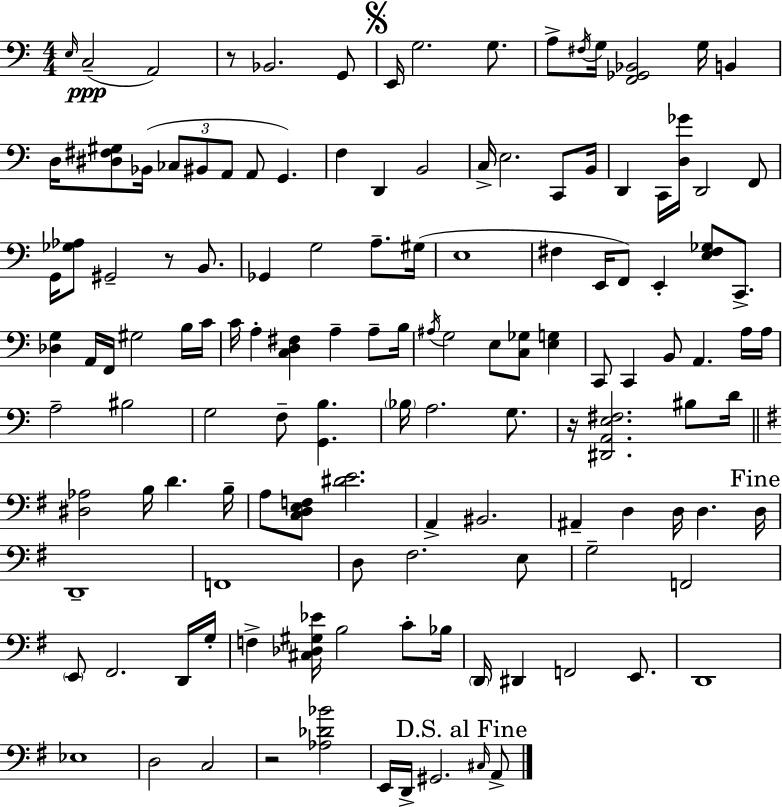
X:1
T:
M:4/4
L:1/8
K:C clef=bass
{E,/2} (!ppp!!tenuto!C,4 A,,4) | z _B,,6 G,, !segno!| E,,/2 G,6 G,3/2 | !accent!A, {/^F,/2} G,/2 [=F,,_G,,_B,,]4 =G,/2 =B,,2 |
D,/2 [^D,^F,^G,] (_B,,/2 (3_C, ^B,, A,, A,, =G,,3) | F,2 D,,2 B,,4 | !accent!C,/2 E,6 C,, B,,/2 | D,,2 C,,/2 [D,_G]/2 D,,4 F,, |
G,,/2 [_G,_A,] !tenuto!^G,,4 z B,,3/2 | _G,,2 =G,4 !tenuto!A,3/2 (^G,/2 | E,8 | ^F,2 E,,/2 =F,,) .E,,2 [E,^F,_G,] !accent!C,,3/2 |
[_D,G,]2 A,,/2 F,,/2 ^G,4 B,/2 C/2 | C/2 .A,2 [C,D,^F,]2 !tenuto!A,2 !tenuto!A, B,/2 | {/^A,/2} G,4 E, [C,_G,] [E,=G,]2 | C,, C,,2 B,, A,,3 A,/2 A,/2 |
!tenuto!A,4 ^B,4 | G,4 !tenuto!F, [G,,B,]3 | _B,/2 A,6 G,3/2 | z/2 [^D,,A,,E,^F,]6 ^B, =D/2 ||
K:G clef=bass
[^D,_A,]4 B,/2 =D3 !tenuto!B,/2 | A, [C,D,E,=F,] [^DE]6 | !accent!A,,2 ^B,,6 | !tenuto!^A,,2 D,2 D,/2 D,3 D,/2 "^Fine"|
!tenuto!D,,8 | =F,,8 | D, F,6 E, | !tenuto!G,4 =F,,4 |
E,, F,,6 D,,/2 .G,/2 | !accent!=F,2 [^C,_D,^G,_E]/2 B,4 .=C _B,/2 | D,,/2 ^D,,2 =F,,4 E,,3/2 | D,,8 |
_E,8 | D,4 C,4 | z4 [_A,_D_B]4 | E,,/2 !accent!D,,/2 ^G,,6 {^C,/2} !accent!A,, "^D.S. al Fine"|]